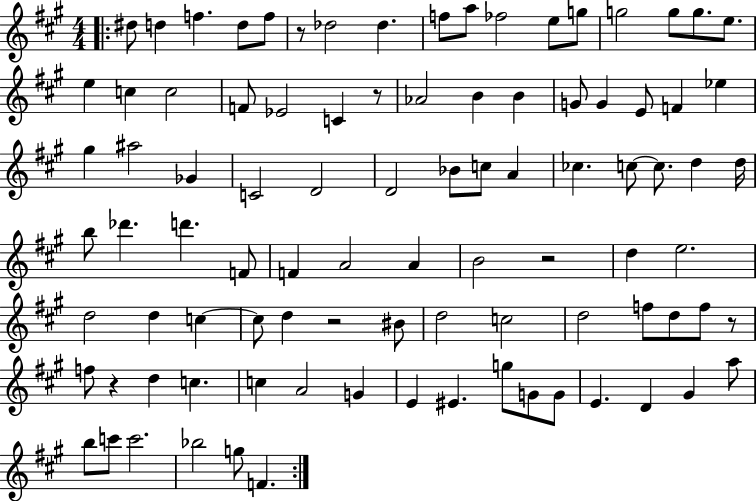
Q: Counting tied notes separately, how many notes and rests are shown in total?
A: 93